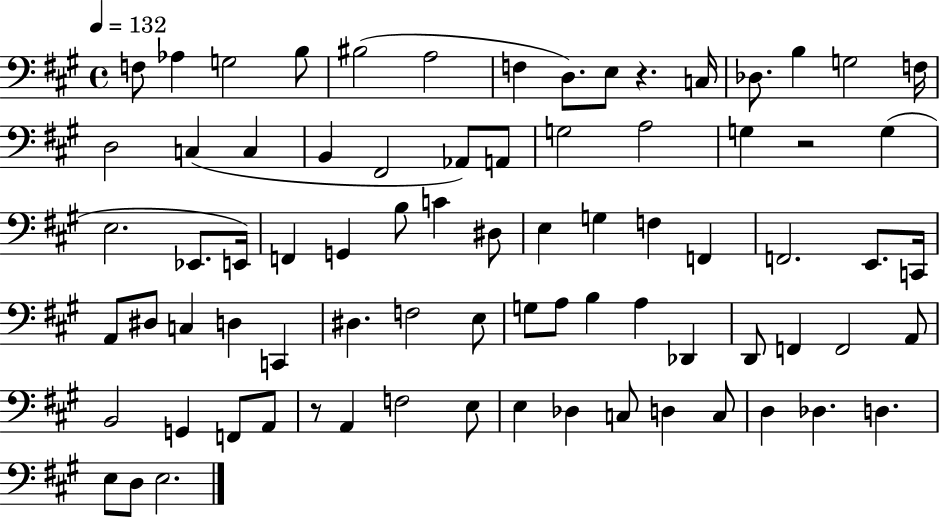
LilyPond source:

{
  \clef bass
  \time 4/4
  \defaultTimeSignature
  \key a \major
  \tempo 4 = 132
  f8 aes4 g2 b8 | bis2( a2 | f4 d8.) e8 r4. c16 | des8. b4 g2 f16 | \break d2 c4( c4 | b,4 fis,2 aes,8) a,8 | g2 a2 | g4 r2 g4( | \break e2. ees,8. e,16) | f,4 g,4 b8 c'4 dis8 | e4 g4 f4 f,4 | f,2. e,8. c,16 | \break a,8 dis8 c4 d4 c,4 | dis4. f2 e8 | g8 a8 b4 a4 des,4 | d,8 f,4 f,2 a,8 | \break b,2 g,4 f,8 a,8 | r8 a,4 f2 e8 | e4 des4 c8 d4 c8 | d4 des4. d4. | \break e8 d8 e2. | \bar "|."
}